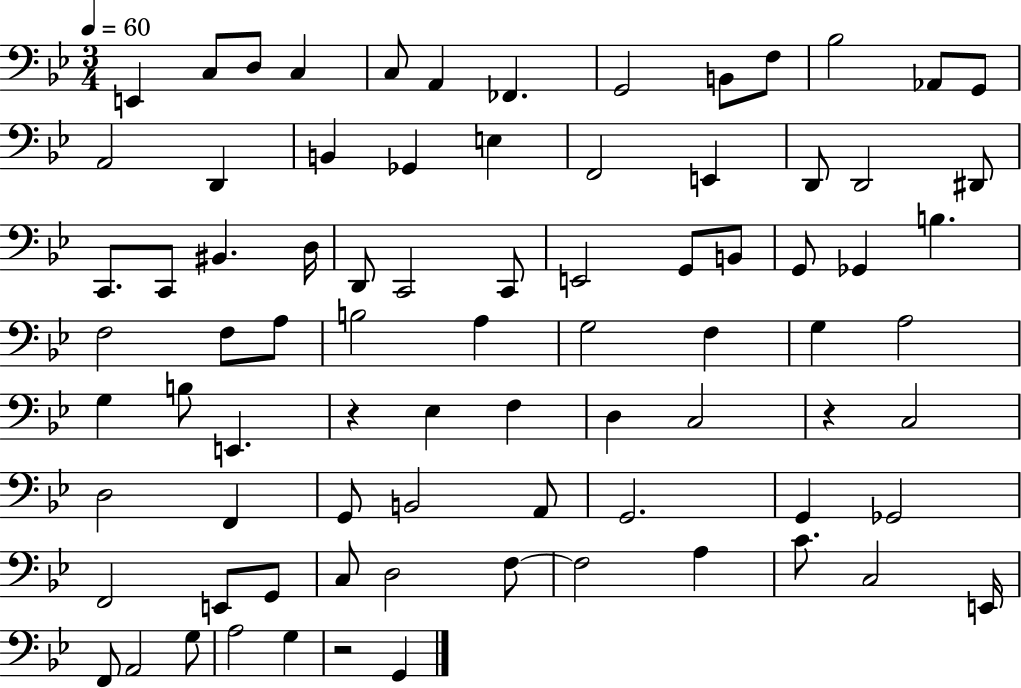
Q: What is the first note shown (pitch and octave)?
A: E2